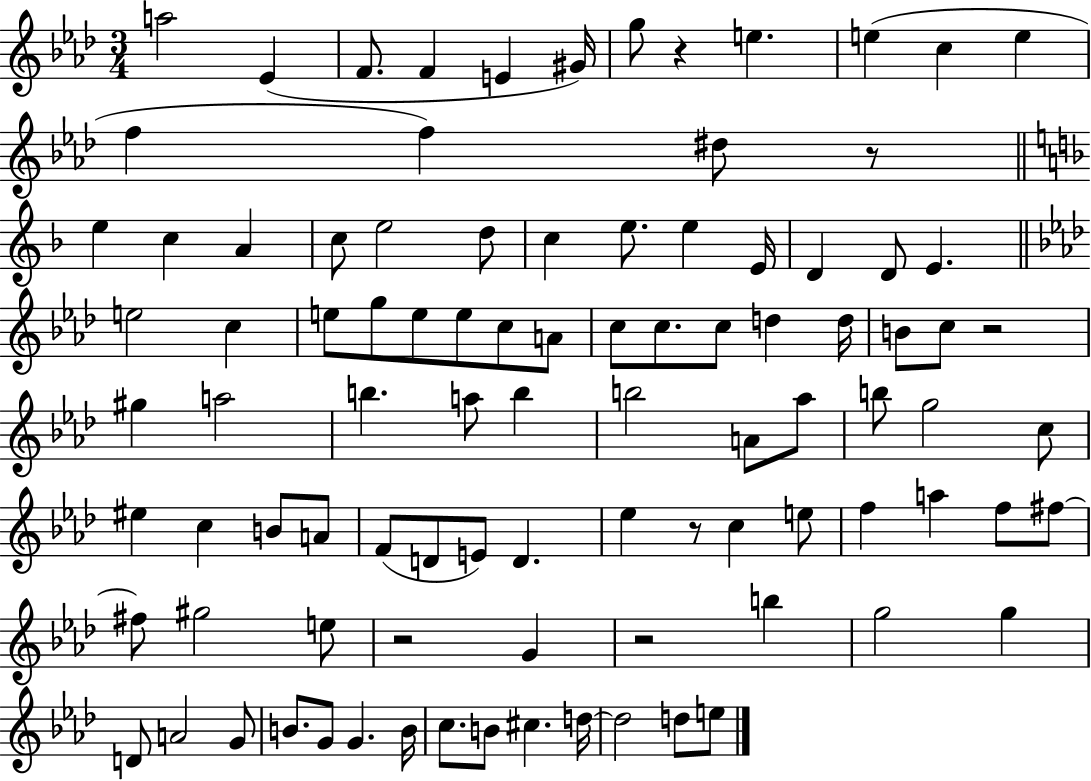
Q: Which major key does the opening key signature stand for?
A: Ab major